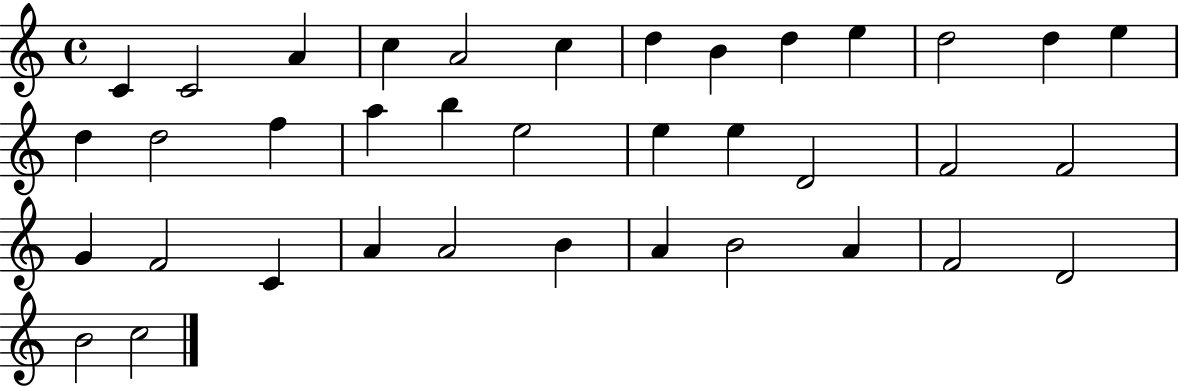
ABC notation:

X:1
T:
M:C
L:1/8
K:C
C2 C4 A2 | c2 A4 c2 | d2 B2 d2 e2 | d4 d2 e2 |
d2 d4 f2 | a2 b2 e4 | e2 e2 D4 | F4 F4 |
G2 F4 C2 | A2 A4 B2 | A2 B4 A2 | F4 D4 |
B4 c4 |]